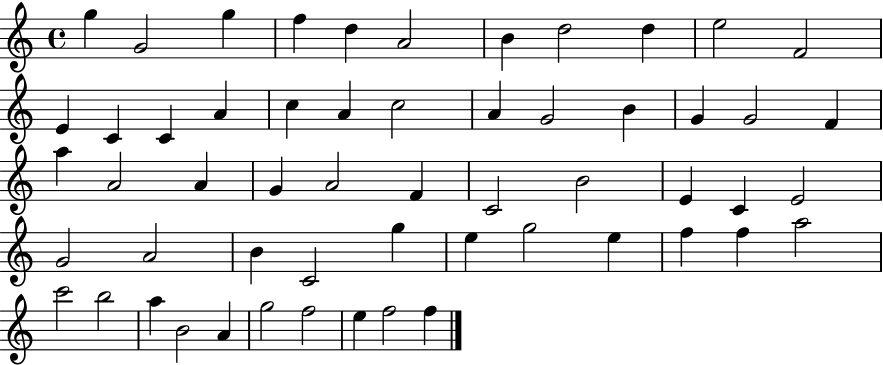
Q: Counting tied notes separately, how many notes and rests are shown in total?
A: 56